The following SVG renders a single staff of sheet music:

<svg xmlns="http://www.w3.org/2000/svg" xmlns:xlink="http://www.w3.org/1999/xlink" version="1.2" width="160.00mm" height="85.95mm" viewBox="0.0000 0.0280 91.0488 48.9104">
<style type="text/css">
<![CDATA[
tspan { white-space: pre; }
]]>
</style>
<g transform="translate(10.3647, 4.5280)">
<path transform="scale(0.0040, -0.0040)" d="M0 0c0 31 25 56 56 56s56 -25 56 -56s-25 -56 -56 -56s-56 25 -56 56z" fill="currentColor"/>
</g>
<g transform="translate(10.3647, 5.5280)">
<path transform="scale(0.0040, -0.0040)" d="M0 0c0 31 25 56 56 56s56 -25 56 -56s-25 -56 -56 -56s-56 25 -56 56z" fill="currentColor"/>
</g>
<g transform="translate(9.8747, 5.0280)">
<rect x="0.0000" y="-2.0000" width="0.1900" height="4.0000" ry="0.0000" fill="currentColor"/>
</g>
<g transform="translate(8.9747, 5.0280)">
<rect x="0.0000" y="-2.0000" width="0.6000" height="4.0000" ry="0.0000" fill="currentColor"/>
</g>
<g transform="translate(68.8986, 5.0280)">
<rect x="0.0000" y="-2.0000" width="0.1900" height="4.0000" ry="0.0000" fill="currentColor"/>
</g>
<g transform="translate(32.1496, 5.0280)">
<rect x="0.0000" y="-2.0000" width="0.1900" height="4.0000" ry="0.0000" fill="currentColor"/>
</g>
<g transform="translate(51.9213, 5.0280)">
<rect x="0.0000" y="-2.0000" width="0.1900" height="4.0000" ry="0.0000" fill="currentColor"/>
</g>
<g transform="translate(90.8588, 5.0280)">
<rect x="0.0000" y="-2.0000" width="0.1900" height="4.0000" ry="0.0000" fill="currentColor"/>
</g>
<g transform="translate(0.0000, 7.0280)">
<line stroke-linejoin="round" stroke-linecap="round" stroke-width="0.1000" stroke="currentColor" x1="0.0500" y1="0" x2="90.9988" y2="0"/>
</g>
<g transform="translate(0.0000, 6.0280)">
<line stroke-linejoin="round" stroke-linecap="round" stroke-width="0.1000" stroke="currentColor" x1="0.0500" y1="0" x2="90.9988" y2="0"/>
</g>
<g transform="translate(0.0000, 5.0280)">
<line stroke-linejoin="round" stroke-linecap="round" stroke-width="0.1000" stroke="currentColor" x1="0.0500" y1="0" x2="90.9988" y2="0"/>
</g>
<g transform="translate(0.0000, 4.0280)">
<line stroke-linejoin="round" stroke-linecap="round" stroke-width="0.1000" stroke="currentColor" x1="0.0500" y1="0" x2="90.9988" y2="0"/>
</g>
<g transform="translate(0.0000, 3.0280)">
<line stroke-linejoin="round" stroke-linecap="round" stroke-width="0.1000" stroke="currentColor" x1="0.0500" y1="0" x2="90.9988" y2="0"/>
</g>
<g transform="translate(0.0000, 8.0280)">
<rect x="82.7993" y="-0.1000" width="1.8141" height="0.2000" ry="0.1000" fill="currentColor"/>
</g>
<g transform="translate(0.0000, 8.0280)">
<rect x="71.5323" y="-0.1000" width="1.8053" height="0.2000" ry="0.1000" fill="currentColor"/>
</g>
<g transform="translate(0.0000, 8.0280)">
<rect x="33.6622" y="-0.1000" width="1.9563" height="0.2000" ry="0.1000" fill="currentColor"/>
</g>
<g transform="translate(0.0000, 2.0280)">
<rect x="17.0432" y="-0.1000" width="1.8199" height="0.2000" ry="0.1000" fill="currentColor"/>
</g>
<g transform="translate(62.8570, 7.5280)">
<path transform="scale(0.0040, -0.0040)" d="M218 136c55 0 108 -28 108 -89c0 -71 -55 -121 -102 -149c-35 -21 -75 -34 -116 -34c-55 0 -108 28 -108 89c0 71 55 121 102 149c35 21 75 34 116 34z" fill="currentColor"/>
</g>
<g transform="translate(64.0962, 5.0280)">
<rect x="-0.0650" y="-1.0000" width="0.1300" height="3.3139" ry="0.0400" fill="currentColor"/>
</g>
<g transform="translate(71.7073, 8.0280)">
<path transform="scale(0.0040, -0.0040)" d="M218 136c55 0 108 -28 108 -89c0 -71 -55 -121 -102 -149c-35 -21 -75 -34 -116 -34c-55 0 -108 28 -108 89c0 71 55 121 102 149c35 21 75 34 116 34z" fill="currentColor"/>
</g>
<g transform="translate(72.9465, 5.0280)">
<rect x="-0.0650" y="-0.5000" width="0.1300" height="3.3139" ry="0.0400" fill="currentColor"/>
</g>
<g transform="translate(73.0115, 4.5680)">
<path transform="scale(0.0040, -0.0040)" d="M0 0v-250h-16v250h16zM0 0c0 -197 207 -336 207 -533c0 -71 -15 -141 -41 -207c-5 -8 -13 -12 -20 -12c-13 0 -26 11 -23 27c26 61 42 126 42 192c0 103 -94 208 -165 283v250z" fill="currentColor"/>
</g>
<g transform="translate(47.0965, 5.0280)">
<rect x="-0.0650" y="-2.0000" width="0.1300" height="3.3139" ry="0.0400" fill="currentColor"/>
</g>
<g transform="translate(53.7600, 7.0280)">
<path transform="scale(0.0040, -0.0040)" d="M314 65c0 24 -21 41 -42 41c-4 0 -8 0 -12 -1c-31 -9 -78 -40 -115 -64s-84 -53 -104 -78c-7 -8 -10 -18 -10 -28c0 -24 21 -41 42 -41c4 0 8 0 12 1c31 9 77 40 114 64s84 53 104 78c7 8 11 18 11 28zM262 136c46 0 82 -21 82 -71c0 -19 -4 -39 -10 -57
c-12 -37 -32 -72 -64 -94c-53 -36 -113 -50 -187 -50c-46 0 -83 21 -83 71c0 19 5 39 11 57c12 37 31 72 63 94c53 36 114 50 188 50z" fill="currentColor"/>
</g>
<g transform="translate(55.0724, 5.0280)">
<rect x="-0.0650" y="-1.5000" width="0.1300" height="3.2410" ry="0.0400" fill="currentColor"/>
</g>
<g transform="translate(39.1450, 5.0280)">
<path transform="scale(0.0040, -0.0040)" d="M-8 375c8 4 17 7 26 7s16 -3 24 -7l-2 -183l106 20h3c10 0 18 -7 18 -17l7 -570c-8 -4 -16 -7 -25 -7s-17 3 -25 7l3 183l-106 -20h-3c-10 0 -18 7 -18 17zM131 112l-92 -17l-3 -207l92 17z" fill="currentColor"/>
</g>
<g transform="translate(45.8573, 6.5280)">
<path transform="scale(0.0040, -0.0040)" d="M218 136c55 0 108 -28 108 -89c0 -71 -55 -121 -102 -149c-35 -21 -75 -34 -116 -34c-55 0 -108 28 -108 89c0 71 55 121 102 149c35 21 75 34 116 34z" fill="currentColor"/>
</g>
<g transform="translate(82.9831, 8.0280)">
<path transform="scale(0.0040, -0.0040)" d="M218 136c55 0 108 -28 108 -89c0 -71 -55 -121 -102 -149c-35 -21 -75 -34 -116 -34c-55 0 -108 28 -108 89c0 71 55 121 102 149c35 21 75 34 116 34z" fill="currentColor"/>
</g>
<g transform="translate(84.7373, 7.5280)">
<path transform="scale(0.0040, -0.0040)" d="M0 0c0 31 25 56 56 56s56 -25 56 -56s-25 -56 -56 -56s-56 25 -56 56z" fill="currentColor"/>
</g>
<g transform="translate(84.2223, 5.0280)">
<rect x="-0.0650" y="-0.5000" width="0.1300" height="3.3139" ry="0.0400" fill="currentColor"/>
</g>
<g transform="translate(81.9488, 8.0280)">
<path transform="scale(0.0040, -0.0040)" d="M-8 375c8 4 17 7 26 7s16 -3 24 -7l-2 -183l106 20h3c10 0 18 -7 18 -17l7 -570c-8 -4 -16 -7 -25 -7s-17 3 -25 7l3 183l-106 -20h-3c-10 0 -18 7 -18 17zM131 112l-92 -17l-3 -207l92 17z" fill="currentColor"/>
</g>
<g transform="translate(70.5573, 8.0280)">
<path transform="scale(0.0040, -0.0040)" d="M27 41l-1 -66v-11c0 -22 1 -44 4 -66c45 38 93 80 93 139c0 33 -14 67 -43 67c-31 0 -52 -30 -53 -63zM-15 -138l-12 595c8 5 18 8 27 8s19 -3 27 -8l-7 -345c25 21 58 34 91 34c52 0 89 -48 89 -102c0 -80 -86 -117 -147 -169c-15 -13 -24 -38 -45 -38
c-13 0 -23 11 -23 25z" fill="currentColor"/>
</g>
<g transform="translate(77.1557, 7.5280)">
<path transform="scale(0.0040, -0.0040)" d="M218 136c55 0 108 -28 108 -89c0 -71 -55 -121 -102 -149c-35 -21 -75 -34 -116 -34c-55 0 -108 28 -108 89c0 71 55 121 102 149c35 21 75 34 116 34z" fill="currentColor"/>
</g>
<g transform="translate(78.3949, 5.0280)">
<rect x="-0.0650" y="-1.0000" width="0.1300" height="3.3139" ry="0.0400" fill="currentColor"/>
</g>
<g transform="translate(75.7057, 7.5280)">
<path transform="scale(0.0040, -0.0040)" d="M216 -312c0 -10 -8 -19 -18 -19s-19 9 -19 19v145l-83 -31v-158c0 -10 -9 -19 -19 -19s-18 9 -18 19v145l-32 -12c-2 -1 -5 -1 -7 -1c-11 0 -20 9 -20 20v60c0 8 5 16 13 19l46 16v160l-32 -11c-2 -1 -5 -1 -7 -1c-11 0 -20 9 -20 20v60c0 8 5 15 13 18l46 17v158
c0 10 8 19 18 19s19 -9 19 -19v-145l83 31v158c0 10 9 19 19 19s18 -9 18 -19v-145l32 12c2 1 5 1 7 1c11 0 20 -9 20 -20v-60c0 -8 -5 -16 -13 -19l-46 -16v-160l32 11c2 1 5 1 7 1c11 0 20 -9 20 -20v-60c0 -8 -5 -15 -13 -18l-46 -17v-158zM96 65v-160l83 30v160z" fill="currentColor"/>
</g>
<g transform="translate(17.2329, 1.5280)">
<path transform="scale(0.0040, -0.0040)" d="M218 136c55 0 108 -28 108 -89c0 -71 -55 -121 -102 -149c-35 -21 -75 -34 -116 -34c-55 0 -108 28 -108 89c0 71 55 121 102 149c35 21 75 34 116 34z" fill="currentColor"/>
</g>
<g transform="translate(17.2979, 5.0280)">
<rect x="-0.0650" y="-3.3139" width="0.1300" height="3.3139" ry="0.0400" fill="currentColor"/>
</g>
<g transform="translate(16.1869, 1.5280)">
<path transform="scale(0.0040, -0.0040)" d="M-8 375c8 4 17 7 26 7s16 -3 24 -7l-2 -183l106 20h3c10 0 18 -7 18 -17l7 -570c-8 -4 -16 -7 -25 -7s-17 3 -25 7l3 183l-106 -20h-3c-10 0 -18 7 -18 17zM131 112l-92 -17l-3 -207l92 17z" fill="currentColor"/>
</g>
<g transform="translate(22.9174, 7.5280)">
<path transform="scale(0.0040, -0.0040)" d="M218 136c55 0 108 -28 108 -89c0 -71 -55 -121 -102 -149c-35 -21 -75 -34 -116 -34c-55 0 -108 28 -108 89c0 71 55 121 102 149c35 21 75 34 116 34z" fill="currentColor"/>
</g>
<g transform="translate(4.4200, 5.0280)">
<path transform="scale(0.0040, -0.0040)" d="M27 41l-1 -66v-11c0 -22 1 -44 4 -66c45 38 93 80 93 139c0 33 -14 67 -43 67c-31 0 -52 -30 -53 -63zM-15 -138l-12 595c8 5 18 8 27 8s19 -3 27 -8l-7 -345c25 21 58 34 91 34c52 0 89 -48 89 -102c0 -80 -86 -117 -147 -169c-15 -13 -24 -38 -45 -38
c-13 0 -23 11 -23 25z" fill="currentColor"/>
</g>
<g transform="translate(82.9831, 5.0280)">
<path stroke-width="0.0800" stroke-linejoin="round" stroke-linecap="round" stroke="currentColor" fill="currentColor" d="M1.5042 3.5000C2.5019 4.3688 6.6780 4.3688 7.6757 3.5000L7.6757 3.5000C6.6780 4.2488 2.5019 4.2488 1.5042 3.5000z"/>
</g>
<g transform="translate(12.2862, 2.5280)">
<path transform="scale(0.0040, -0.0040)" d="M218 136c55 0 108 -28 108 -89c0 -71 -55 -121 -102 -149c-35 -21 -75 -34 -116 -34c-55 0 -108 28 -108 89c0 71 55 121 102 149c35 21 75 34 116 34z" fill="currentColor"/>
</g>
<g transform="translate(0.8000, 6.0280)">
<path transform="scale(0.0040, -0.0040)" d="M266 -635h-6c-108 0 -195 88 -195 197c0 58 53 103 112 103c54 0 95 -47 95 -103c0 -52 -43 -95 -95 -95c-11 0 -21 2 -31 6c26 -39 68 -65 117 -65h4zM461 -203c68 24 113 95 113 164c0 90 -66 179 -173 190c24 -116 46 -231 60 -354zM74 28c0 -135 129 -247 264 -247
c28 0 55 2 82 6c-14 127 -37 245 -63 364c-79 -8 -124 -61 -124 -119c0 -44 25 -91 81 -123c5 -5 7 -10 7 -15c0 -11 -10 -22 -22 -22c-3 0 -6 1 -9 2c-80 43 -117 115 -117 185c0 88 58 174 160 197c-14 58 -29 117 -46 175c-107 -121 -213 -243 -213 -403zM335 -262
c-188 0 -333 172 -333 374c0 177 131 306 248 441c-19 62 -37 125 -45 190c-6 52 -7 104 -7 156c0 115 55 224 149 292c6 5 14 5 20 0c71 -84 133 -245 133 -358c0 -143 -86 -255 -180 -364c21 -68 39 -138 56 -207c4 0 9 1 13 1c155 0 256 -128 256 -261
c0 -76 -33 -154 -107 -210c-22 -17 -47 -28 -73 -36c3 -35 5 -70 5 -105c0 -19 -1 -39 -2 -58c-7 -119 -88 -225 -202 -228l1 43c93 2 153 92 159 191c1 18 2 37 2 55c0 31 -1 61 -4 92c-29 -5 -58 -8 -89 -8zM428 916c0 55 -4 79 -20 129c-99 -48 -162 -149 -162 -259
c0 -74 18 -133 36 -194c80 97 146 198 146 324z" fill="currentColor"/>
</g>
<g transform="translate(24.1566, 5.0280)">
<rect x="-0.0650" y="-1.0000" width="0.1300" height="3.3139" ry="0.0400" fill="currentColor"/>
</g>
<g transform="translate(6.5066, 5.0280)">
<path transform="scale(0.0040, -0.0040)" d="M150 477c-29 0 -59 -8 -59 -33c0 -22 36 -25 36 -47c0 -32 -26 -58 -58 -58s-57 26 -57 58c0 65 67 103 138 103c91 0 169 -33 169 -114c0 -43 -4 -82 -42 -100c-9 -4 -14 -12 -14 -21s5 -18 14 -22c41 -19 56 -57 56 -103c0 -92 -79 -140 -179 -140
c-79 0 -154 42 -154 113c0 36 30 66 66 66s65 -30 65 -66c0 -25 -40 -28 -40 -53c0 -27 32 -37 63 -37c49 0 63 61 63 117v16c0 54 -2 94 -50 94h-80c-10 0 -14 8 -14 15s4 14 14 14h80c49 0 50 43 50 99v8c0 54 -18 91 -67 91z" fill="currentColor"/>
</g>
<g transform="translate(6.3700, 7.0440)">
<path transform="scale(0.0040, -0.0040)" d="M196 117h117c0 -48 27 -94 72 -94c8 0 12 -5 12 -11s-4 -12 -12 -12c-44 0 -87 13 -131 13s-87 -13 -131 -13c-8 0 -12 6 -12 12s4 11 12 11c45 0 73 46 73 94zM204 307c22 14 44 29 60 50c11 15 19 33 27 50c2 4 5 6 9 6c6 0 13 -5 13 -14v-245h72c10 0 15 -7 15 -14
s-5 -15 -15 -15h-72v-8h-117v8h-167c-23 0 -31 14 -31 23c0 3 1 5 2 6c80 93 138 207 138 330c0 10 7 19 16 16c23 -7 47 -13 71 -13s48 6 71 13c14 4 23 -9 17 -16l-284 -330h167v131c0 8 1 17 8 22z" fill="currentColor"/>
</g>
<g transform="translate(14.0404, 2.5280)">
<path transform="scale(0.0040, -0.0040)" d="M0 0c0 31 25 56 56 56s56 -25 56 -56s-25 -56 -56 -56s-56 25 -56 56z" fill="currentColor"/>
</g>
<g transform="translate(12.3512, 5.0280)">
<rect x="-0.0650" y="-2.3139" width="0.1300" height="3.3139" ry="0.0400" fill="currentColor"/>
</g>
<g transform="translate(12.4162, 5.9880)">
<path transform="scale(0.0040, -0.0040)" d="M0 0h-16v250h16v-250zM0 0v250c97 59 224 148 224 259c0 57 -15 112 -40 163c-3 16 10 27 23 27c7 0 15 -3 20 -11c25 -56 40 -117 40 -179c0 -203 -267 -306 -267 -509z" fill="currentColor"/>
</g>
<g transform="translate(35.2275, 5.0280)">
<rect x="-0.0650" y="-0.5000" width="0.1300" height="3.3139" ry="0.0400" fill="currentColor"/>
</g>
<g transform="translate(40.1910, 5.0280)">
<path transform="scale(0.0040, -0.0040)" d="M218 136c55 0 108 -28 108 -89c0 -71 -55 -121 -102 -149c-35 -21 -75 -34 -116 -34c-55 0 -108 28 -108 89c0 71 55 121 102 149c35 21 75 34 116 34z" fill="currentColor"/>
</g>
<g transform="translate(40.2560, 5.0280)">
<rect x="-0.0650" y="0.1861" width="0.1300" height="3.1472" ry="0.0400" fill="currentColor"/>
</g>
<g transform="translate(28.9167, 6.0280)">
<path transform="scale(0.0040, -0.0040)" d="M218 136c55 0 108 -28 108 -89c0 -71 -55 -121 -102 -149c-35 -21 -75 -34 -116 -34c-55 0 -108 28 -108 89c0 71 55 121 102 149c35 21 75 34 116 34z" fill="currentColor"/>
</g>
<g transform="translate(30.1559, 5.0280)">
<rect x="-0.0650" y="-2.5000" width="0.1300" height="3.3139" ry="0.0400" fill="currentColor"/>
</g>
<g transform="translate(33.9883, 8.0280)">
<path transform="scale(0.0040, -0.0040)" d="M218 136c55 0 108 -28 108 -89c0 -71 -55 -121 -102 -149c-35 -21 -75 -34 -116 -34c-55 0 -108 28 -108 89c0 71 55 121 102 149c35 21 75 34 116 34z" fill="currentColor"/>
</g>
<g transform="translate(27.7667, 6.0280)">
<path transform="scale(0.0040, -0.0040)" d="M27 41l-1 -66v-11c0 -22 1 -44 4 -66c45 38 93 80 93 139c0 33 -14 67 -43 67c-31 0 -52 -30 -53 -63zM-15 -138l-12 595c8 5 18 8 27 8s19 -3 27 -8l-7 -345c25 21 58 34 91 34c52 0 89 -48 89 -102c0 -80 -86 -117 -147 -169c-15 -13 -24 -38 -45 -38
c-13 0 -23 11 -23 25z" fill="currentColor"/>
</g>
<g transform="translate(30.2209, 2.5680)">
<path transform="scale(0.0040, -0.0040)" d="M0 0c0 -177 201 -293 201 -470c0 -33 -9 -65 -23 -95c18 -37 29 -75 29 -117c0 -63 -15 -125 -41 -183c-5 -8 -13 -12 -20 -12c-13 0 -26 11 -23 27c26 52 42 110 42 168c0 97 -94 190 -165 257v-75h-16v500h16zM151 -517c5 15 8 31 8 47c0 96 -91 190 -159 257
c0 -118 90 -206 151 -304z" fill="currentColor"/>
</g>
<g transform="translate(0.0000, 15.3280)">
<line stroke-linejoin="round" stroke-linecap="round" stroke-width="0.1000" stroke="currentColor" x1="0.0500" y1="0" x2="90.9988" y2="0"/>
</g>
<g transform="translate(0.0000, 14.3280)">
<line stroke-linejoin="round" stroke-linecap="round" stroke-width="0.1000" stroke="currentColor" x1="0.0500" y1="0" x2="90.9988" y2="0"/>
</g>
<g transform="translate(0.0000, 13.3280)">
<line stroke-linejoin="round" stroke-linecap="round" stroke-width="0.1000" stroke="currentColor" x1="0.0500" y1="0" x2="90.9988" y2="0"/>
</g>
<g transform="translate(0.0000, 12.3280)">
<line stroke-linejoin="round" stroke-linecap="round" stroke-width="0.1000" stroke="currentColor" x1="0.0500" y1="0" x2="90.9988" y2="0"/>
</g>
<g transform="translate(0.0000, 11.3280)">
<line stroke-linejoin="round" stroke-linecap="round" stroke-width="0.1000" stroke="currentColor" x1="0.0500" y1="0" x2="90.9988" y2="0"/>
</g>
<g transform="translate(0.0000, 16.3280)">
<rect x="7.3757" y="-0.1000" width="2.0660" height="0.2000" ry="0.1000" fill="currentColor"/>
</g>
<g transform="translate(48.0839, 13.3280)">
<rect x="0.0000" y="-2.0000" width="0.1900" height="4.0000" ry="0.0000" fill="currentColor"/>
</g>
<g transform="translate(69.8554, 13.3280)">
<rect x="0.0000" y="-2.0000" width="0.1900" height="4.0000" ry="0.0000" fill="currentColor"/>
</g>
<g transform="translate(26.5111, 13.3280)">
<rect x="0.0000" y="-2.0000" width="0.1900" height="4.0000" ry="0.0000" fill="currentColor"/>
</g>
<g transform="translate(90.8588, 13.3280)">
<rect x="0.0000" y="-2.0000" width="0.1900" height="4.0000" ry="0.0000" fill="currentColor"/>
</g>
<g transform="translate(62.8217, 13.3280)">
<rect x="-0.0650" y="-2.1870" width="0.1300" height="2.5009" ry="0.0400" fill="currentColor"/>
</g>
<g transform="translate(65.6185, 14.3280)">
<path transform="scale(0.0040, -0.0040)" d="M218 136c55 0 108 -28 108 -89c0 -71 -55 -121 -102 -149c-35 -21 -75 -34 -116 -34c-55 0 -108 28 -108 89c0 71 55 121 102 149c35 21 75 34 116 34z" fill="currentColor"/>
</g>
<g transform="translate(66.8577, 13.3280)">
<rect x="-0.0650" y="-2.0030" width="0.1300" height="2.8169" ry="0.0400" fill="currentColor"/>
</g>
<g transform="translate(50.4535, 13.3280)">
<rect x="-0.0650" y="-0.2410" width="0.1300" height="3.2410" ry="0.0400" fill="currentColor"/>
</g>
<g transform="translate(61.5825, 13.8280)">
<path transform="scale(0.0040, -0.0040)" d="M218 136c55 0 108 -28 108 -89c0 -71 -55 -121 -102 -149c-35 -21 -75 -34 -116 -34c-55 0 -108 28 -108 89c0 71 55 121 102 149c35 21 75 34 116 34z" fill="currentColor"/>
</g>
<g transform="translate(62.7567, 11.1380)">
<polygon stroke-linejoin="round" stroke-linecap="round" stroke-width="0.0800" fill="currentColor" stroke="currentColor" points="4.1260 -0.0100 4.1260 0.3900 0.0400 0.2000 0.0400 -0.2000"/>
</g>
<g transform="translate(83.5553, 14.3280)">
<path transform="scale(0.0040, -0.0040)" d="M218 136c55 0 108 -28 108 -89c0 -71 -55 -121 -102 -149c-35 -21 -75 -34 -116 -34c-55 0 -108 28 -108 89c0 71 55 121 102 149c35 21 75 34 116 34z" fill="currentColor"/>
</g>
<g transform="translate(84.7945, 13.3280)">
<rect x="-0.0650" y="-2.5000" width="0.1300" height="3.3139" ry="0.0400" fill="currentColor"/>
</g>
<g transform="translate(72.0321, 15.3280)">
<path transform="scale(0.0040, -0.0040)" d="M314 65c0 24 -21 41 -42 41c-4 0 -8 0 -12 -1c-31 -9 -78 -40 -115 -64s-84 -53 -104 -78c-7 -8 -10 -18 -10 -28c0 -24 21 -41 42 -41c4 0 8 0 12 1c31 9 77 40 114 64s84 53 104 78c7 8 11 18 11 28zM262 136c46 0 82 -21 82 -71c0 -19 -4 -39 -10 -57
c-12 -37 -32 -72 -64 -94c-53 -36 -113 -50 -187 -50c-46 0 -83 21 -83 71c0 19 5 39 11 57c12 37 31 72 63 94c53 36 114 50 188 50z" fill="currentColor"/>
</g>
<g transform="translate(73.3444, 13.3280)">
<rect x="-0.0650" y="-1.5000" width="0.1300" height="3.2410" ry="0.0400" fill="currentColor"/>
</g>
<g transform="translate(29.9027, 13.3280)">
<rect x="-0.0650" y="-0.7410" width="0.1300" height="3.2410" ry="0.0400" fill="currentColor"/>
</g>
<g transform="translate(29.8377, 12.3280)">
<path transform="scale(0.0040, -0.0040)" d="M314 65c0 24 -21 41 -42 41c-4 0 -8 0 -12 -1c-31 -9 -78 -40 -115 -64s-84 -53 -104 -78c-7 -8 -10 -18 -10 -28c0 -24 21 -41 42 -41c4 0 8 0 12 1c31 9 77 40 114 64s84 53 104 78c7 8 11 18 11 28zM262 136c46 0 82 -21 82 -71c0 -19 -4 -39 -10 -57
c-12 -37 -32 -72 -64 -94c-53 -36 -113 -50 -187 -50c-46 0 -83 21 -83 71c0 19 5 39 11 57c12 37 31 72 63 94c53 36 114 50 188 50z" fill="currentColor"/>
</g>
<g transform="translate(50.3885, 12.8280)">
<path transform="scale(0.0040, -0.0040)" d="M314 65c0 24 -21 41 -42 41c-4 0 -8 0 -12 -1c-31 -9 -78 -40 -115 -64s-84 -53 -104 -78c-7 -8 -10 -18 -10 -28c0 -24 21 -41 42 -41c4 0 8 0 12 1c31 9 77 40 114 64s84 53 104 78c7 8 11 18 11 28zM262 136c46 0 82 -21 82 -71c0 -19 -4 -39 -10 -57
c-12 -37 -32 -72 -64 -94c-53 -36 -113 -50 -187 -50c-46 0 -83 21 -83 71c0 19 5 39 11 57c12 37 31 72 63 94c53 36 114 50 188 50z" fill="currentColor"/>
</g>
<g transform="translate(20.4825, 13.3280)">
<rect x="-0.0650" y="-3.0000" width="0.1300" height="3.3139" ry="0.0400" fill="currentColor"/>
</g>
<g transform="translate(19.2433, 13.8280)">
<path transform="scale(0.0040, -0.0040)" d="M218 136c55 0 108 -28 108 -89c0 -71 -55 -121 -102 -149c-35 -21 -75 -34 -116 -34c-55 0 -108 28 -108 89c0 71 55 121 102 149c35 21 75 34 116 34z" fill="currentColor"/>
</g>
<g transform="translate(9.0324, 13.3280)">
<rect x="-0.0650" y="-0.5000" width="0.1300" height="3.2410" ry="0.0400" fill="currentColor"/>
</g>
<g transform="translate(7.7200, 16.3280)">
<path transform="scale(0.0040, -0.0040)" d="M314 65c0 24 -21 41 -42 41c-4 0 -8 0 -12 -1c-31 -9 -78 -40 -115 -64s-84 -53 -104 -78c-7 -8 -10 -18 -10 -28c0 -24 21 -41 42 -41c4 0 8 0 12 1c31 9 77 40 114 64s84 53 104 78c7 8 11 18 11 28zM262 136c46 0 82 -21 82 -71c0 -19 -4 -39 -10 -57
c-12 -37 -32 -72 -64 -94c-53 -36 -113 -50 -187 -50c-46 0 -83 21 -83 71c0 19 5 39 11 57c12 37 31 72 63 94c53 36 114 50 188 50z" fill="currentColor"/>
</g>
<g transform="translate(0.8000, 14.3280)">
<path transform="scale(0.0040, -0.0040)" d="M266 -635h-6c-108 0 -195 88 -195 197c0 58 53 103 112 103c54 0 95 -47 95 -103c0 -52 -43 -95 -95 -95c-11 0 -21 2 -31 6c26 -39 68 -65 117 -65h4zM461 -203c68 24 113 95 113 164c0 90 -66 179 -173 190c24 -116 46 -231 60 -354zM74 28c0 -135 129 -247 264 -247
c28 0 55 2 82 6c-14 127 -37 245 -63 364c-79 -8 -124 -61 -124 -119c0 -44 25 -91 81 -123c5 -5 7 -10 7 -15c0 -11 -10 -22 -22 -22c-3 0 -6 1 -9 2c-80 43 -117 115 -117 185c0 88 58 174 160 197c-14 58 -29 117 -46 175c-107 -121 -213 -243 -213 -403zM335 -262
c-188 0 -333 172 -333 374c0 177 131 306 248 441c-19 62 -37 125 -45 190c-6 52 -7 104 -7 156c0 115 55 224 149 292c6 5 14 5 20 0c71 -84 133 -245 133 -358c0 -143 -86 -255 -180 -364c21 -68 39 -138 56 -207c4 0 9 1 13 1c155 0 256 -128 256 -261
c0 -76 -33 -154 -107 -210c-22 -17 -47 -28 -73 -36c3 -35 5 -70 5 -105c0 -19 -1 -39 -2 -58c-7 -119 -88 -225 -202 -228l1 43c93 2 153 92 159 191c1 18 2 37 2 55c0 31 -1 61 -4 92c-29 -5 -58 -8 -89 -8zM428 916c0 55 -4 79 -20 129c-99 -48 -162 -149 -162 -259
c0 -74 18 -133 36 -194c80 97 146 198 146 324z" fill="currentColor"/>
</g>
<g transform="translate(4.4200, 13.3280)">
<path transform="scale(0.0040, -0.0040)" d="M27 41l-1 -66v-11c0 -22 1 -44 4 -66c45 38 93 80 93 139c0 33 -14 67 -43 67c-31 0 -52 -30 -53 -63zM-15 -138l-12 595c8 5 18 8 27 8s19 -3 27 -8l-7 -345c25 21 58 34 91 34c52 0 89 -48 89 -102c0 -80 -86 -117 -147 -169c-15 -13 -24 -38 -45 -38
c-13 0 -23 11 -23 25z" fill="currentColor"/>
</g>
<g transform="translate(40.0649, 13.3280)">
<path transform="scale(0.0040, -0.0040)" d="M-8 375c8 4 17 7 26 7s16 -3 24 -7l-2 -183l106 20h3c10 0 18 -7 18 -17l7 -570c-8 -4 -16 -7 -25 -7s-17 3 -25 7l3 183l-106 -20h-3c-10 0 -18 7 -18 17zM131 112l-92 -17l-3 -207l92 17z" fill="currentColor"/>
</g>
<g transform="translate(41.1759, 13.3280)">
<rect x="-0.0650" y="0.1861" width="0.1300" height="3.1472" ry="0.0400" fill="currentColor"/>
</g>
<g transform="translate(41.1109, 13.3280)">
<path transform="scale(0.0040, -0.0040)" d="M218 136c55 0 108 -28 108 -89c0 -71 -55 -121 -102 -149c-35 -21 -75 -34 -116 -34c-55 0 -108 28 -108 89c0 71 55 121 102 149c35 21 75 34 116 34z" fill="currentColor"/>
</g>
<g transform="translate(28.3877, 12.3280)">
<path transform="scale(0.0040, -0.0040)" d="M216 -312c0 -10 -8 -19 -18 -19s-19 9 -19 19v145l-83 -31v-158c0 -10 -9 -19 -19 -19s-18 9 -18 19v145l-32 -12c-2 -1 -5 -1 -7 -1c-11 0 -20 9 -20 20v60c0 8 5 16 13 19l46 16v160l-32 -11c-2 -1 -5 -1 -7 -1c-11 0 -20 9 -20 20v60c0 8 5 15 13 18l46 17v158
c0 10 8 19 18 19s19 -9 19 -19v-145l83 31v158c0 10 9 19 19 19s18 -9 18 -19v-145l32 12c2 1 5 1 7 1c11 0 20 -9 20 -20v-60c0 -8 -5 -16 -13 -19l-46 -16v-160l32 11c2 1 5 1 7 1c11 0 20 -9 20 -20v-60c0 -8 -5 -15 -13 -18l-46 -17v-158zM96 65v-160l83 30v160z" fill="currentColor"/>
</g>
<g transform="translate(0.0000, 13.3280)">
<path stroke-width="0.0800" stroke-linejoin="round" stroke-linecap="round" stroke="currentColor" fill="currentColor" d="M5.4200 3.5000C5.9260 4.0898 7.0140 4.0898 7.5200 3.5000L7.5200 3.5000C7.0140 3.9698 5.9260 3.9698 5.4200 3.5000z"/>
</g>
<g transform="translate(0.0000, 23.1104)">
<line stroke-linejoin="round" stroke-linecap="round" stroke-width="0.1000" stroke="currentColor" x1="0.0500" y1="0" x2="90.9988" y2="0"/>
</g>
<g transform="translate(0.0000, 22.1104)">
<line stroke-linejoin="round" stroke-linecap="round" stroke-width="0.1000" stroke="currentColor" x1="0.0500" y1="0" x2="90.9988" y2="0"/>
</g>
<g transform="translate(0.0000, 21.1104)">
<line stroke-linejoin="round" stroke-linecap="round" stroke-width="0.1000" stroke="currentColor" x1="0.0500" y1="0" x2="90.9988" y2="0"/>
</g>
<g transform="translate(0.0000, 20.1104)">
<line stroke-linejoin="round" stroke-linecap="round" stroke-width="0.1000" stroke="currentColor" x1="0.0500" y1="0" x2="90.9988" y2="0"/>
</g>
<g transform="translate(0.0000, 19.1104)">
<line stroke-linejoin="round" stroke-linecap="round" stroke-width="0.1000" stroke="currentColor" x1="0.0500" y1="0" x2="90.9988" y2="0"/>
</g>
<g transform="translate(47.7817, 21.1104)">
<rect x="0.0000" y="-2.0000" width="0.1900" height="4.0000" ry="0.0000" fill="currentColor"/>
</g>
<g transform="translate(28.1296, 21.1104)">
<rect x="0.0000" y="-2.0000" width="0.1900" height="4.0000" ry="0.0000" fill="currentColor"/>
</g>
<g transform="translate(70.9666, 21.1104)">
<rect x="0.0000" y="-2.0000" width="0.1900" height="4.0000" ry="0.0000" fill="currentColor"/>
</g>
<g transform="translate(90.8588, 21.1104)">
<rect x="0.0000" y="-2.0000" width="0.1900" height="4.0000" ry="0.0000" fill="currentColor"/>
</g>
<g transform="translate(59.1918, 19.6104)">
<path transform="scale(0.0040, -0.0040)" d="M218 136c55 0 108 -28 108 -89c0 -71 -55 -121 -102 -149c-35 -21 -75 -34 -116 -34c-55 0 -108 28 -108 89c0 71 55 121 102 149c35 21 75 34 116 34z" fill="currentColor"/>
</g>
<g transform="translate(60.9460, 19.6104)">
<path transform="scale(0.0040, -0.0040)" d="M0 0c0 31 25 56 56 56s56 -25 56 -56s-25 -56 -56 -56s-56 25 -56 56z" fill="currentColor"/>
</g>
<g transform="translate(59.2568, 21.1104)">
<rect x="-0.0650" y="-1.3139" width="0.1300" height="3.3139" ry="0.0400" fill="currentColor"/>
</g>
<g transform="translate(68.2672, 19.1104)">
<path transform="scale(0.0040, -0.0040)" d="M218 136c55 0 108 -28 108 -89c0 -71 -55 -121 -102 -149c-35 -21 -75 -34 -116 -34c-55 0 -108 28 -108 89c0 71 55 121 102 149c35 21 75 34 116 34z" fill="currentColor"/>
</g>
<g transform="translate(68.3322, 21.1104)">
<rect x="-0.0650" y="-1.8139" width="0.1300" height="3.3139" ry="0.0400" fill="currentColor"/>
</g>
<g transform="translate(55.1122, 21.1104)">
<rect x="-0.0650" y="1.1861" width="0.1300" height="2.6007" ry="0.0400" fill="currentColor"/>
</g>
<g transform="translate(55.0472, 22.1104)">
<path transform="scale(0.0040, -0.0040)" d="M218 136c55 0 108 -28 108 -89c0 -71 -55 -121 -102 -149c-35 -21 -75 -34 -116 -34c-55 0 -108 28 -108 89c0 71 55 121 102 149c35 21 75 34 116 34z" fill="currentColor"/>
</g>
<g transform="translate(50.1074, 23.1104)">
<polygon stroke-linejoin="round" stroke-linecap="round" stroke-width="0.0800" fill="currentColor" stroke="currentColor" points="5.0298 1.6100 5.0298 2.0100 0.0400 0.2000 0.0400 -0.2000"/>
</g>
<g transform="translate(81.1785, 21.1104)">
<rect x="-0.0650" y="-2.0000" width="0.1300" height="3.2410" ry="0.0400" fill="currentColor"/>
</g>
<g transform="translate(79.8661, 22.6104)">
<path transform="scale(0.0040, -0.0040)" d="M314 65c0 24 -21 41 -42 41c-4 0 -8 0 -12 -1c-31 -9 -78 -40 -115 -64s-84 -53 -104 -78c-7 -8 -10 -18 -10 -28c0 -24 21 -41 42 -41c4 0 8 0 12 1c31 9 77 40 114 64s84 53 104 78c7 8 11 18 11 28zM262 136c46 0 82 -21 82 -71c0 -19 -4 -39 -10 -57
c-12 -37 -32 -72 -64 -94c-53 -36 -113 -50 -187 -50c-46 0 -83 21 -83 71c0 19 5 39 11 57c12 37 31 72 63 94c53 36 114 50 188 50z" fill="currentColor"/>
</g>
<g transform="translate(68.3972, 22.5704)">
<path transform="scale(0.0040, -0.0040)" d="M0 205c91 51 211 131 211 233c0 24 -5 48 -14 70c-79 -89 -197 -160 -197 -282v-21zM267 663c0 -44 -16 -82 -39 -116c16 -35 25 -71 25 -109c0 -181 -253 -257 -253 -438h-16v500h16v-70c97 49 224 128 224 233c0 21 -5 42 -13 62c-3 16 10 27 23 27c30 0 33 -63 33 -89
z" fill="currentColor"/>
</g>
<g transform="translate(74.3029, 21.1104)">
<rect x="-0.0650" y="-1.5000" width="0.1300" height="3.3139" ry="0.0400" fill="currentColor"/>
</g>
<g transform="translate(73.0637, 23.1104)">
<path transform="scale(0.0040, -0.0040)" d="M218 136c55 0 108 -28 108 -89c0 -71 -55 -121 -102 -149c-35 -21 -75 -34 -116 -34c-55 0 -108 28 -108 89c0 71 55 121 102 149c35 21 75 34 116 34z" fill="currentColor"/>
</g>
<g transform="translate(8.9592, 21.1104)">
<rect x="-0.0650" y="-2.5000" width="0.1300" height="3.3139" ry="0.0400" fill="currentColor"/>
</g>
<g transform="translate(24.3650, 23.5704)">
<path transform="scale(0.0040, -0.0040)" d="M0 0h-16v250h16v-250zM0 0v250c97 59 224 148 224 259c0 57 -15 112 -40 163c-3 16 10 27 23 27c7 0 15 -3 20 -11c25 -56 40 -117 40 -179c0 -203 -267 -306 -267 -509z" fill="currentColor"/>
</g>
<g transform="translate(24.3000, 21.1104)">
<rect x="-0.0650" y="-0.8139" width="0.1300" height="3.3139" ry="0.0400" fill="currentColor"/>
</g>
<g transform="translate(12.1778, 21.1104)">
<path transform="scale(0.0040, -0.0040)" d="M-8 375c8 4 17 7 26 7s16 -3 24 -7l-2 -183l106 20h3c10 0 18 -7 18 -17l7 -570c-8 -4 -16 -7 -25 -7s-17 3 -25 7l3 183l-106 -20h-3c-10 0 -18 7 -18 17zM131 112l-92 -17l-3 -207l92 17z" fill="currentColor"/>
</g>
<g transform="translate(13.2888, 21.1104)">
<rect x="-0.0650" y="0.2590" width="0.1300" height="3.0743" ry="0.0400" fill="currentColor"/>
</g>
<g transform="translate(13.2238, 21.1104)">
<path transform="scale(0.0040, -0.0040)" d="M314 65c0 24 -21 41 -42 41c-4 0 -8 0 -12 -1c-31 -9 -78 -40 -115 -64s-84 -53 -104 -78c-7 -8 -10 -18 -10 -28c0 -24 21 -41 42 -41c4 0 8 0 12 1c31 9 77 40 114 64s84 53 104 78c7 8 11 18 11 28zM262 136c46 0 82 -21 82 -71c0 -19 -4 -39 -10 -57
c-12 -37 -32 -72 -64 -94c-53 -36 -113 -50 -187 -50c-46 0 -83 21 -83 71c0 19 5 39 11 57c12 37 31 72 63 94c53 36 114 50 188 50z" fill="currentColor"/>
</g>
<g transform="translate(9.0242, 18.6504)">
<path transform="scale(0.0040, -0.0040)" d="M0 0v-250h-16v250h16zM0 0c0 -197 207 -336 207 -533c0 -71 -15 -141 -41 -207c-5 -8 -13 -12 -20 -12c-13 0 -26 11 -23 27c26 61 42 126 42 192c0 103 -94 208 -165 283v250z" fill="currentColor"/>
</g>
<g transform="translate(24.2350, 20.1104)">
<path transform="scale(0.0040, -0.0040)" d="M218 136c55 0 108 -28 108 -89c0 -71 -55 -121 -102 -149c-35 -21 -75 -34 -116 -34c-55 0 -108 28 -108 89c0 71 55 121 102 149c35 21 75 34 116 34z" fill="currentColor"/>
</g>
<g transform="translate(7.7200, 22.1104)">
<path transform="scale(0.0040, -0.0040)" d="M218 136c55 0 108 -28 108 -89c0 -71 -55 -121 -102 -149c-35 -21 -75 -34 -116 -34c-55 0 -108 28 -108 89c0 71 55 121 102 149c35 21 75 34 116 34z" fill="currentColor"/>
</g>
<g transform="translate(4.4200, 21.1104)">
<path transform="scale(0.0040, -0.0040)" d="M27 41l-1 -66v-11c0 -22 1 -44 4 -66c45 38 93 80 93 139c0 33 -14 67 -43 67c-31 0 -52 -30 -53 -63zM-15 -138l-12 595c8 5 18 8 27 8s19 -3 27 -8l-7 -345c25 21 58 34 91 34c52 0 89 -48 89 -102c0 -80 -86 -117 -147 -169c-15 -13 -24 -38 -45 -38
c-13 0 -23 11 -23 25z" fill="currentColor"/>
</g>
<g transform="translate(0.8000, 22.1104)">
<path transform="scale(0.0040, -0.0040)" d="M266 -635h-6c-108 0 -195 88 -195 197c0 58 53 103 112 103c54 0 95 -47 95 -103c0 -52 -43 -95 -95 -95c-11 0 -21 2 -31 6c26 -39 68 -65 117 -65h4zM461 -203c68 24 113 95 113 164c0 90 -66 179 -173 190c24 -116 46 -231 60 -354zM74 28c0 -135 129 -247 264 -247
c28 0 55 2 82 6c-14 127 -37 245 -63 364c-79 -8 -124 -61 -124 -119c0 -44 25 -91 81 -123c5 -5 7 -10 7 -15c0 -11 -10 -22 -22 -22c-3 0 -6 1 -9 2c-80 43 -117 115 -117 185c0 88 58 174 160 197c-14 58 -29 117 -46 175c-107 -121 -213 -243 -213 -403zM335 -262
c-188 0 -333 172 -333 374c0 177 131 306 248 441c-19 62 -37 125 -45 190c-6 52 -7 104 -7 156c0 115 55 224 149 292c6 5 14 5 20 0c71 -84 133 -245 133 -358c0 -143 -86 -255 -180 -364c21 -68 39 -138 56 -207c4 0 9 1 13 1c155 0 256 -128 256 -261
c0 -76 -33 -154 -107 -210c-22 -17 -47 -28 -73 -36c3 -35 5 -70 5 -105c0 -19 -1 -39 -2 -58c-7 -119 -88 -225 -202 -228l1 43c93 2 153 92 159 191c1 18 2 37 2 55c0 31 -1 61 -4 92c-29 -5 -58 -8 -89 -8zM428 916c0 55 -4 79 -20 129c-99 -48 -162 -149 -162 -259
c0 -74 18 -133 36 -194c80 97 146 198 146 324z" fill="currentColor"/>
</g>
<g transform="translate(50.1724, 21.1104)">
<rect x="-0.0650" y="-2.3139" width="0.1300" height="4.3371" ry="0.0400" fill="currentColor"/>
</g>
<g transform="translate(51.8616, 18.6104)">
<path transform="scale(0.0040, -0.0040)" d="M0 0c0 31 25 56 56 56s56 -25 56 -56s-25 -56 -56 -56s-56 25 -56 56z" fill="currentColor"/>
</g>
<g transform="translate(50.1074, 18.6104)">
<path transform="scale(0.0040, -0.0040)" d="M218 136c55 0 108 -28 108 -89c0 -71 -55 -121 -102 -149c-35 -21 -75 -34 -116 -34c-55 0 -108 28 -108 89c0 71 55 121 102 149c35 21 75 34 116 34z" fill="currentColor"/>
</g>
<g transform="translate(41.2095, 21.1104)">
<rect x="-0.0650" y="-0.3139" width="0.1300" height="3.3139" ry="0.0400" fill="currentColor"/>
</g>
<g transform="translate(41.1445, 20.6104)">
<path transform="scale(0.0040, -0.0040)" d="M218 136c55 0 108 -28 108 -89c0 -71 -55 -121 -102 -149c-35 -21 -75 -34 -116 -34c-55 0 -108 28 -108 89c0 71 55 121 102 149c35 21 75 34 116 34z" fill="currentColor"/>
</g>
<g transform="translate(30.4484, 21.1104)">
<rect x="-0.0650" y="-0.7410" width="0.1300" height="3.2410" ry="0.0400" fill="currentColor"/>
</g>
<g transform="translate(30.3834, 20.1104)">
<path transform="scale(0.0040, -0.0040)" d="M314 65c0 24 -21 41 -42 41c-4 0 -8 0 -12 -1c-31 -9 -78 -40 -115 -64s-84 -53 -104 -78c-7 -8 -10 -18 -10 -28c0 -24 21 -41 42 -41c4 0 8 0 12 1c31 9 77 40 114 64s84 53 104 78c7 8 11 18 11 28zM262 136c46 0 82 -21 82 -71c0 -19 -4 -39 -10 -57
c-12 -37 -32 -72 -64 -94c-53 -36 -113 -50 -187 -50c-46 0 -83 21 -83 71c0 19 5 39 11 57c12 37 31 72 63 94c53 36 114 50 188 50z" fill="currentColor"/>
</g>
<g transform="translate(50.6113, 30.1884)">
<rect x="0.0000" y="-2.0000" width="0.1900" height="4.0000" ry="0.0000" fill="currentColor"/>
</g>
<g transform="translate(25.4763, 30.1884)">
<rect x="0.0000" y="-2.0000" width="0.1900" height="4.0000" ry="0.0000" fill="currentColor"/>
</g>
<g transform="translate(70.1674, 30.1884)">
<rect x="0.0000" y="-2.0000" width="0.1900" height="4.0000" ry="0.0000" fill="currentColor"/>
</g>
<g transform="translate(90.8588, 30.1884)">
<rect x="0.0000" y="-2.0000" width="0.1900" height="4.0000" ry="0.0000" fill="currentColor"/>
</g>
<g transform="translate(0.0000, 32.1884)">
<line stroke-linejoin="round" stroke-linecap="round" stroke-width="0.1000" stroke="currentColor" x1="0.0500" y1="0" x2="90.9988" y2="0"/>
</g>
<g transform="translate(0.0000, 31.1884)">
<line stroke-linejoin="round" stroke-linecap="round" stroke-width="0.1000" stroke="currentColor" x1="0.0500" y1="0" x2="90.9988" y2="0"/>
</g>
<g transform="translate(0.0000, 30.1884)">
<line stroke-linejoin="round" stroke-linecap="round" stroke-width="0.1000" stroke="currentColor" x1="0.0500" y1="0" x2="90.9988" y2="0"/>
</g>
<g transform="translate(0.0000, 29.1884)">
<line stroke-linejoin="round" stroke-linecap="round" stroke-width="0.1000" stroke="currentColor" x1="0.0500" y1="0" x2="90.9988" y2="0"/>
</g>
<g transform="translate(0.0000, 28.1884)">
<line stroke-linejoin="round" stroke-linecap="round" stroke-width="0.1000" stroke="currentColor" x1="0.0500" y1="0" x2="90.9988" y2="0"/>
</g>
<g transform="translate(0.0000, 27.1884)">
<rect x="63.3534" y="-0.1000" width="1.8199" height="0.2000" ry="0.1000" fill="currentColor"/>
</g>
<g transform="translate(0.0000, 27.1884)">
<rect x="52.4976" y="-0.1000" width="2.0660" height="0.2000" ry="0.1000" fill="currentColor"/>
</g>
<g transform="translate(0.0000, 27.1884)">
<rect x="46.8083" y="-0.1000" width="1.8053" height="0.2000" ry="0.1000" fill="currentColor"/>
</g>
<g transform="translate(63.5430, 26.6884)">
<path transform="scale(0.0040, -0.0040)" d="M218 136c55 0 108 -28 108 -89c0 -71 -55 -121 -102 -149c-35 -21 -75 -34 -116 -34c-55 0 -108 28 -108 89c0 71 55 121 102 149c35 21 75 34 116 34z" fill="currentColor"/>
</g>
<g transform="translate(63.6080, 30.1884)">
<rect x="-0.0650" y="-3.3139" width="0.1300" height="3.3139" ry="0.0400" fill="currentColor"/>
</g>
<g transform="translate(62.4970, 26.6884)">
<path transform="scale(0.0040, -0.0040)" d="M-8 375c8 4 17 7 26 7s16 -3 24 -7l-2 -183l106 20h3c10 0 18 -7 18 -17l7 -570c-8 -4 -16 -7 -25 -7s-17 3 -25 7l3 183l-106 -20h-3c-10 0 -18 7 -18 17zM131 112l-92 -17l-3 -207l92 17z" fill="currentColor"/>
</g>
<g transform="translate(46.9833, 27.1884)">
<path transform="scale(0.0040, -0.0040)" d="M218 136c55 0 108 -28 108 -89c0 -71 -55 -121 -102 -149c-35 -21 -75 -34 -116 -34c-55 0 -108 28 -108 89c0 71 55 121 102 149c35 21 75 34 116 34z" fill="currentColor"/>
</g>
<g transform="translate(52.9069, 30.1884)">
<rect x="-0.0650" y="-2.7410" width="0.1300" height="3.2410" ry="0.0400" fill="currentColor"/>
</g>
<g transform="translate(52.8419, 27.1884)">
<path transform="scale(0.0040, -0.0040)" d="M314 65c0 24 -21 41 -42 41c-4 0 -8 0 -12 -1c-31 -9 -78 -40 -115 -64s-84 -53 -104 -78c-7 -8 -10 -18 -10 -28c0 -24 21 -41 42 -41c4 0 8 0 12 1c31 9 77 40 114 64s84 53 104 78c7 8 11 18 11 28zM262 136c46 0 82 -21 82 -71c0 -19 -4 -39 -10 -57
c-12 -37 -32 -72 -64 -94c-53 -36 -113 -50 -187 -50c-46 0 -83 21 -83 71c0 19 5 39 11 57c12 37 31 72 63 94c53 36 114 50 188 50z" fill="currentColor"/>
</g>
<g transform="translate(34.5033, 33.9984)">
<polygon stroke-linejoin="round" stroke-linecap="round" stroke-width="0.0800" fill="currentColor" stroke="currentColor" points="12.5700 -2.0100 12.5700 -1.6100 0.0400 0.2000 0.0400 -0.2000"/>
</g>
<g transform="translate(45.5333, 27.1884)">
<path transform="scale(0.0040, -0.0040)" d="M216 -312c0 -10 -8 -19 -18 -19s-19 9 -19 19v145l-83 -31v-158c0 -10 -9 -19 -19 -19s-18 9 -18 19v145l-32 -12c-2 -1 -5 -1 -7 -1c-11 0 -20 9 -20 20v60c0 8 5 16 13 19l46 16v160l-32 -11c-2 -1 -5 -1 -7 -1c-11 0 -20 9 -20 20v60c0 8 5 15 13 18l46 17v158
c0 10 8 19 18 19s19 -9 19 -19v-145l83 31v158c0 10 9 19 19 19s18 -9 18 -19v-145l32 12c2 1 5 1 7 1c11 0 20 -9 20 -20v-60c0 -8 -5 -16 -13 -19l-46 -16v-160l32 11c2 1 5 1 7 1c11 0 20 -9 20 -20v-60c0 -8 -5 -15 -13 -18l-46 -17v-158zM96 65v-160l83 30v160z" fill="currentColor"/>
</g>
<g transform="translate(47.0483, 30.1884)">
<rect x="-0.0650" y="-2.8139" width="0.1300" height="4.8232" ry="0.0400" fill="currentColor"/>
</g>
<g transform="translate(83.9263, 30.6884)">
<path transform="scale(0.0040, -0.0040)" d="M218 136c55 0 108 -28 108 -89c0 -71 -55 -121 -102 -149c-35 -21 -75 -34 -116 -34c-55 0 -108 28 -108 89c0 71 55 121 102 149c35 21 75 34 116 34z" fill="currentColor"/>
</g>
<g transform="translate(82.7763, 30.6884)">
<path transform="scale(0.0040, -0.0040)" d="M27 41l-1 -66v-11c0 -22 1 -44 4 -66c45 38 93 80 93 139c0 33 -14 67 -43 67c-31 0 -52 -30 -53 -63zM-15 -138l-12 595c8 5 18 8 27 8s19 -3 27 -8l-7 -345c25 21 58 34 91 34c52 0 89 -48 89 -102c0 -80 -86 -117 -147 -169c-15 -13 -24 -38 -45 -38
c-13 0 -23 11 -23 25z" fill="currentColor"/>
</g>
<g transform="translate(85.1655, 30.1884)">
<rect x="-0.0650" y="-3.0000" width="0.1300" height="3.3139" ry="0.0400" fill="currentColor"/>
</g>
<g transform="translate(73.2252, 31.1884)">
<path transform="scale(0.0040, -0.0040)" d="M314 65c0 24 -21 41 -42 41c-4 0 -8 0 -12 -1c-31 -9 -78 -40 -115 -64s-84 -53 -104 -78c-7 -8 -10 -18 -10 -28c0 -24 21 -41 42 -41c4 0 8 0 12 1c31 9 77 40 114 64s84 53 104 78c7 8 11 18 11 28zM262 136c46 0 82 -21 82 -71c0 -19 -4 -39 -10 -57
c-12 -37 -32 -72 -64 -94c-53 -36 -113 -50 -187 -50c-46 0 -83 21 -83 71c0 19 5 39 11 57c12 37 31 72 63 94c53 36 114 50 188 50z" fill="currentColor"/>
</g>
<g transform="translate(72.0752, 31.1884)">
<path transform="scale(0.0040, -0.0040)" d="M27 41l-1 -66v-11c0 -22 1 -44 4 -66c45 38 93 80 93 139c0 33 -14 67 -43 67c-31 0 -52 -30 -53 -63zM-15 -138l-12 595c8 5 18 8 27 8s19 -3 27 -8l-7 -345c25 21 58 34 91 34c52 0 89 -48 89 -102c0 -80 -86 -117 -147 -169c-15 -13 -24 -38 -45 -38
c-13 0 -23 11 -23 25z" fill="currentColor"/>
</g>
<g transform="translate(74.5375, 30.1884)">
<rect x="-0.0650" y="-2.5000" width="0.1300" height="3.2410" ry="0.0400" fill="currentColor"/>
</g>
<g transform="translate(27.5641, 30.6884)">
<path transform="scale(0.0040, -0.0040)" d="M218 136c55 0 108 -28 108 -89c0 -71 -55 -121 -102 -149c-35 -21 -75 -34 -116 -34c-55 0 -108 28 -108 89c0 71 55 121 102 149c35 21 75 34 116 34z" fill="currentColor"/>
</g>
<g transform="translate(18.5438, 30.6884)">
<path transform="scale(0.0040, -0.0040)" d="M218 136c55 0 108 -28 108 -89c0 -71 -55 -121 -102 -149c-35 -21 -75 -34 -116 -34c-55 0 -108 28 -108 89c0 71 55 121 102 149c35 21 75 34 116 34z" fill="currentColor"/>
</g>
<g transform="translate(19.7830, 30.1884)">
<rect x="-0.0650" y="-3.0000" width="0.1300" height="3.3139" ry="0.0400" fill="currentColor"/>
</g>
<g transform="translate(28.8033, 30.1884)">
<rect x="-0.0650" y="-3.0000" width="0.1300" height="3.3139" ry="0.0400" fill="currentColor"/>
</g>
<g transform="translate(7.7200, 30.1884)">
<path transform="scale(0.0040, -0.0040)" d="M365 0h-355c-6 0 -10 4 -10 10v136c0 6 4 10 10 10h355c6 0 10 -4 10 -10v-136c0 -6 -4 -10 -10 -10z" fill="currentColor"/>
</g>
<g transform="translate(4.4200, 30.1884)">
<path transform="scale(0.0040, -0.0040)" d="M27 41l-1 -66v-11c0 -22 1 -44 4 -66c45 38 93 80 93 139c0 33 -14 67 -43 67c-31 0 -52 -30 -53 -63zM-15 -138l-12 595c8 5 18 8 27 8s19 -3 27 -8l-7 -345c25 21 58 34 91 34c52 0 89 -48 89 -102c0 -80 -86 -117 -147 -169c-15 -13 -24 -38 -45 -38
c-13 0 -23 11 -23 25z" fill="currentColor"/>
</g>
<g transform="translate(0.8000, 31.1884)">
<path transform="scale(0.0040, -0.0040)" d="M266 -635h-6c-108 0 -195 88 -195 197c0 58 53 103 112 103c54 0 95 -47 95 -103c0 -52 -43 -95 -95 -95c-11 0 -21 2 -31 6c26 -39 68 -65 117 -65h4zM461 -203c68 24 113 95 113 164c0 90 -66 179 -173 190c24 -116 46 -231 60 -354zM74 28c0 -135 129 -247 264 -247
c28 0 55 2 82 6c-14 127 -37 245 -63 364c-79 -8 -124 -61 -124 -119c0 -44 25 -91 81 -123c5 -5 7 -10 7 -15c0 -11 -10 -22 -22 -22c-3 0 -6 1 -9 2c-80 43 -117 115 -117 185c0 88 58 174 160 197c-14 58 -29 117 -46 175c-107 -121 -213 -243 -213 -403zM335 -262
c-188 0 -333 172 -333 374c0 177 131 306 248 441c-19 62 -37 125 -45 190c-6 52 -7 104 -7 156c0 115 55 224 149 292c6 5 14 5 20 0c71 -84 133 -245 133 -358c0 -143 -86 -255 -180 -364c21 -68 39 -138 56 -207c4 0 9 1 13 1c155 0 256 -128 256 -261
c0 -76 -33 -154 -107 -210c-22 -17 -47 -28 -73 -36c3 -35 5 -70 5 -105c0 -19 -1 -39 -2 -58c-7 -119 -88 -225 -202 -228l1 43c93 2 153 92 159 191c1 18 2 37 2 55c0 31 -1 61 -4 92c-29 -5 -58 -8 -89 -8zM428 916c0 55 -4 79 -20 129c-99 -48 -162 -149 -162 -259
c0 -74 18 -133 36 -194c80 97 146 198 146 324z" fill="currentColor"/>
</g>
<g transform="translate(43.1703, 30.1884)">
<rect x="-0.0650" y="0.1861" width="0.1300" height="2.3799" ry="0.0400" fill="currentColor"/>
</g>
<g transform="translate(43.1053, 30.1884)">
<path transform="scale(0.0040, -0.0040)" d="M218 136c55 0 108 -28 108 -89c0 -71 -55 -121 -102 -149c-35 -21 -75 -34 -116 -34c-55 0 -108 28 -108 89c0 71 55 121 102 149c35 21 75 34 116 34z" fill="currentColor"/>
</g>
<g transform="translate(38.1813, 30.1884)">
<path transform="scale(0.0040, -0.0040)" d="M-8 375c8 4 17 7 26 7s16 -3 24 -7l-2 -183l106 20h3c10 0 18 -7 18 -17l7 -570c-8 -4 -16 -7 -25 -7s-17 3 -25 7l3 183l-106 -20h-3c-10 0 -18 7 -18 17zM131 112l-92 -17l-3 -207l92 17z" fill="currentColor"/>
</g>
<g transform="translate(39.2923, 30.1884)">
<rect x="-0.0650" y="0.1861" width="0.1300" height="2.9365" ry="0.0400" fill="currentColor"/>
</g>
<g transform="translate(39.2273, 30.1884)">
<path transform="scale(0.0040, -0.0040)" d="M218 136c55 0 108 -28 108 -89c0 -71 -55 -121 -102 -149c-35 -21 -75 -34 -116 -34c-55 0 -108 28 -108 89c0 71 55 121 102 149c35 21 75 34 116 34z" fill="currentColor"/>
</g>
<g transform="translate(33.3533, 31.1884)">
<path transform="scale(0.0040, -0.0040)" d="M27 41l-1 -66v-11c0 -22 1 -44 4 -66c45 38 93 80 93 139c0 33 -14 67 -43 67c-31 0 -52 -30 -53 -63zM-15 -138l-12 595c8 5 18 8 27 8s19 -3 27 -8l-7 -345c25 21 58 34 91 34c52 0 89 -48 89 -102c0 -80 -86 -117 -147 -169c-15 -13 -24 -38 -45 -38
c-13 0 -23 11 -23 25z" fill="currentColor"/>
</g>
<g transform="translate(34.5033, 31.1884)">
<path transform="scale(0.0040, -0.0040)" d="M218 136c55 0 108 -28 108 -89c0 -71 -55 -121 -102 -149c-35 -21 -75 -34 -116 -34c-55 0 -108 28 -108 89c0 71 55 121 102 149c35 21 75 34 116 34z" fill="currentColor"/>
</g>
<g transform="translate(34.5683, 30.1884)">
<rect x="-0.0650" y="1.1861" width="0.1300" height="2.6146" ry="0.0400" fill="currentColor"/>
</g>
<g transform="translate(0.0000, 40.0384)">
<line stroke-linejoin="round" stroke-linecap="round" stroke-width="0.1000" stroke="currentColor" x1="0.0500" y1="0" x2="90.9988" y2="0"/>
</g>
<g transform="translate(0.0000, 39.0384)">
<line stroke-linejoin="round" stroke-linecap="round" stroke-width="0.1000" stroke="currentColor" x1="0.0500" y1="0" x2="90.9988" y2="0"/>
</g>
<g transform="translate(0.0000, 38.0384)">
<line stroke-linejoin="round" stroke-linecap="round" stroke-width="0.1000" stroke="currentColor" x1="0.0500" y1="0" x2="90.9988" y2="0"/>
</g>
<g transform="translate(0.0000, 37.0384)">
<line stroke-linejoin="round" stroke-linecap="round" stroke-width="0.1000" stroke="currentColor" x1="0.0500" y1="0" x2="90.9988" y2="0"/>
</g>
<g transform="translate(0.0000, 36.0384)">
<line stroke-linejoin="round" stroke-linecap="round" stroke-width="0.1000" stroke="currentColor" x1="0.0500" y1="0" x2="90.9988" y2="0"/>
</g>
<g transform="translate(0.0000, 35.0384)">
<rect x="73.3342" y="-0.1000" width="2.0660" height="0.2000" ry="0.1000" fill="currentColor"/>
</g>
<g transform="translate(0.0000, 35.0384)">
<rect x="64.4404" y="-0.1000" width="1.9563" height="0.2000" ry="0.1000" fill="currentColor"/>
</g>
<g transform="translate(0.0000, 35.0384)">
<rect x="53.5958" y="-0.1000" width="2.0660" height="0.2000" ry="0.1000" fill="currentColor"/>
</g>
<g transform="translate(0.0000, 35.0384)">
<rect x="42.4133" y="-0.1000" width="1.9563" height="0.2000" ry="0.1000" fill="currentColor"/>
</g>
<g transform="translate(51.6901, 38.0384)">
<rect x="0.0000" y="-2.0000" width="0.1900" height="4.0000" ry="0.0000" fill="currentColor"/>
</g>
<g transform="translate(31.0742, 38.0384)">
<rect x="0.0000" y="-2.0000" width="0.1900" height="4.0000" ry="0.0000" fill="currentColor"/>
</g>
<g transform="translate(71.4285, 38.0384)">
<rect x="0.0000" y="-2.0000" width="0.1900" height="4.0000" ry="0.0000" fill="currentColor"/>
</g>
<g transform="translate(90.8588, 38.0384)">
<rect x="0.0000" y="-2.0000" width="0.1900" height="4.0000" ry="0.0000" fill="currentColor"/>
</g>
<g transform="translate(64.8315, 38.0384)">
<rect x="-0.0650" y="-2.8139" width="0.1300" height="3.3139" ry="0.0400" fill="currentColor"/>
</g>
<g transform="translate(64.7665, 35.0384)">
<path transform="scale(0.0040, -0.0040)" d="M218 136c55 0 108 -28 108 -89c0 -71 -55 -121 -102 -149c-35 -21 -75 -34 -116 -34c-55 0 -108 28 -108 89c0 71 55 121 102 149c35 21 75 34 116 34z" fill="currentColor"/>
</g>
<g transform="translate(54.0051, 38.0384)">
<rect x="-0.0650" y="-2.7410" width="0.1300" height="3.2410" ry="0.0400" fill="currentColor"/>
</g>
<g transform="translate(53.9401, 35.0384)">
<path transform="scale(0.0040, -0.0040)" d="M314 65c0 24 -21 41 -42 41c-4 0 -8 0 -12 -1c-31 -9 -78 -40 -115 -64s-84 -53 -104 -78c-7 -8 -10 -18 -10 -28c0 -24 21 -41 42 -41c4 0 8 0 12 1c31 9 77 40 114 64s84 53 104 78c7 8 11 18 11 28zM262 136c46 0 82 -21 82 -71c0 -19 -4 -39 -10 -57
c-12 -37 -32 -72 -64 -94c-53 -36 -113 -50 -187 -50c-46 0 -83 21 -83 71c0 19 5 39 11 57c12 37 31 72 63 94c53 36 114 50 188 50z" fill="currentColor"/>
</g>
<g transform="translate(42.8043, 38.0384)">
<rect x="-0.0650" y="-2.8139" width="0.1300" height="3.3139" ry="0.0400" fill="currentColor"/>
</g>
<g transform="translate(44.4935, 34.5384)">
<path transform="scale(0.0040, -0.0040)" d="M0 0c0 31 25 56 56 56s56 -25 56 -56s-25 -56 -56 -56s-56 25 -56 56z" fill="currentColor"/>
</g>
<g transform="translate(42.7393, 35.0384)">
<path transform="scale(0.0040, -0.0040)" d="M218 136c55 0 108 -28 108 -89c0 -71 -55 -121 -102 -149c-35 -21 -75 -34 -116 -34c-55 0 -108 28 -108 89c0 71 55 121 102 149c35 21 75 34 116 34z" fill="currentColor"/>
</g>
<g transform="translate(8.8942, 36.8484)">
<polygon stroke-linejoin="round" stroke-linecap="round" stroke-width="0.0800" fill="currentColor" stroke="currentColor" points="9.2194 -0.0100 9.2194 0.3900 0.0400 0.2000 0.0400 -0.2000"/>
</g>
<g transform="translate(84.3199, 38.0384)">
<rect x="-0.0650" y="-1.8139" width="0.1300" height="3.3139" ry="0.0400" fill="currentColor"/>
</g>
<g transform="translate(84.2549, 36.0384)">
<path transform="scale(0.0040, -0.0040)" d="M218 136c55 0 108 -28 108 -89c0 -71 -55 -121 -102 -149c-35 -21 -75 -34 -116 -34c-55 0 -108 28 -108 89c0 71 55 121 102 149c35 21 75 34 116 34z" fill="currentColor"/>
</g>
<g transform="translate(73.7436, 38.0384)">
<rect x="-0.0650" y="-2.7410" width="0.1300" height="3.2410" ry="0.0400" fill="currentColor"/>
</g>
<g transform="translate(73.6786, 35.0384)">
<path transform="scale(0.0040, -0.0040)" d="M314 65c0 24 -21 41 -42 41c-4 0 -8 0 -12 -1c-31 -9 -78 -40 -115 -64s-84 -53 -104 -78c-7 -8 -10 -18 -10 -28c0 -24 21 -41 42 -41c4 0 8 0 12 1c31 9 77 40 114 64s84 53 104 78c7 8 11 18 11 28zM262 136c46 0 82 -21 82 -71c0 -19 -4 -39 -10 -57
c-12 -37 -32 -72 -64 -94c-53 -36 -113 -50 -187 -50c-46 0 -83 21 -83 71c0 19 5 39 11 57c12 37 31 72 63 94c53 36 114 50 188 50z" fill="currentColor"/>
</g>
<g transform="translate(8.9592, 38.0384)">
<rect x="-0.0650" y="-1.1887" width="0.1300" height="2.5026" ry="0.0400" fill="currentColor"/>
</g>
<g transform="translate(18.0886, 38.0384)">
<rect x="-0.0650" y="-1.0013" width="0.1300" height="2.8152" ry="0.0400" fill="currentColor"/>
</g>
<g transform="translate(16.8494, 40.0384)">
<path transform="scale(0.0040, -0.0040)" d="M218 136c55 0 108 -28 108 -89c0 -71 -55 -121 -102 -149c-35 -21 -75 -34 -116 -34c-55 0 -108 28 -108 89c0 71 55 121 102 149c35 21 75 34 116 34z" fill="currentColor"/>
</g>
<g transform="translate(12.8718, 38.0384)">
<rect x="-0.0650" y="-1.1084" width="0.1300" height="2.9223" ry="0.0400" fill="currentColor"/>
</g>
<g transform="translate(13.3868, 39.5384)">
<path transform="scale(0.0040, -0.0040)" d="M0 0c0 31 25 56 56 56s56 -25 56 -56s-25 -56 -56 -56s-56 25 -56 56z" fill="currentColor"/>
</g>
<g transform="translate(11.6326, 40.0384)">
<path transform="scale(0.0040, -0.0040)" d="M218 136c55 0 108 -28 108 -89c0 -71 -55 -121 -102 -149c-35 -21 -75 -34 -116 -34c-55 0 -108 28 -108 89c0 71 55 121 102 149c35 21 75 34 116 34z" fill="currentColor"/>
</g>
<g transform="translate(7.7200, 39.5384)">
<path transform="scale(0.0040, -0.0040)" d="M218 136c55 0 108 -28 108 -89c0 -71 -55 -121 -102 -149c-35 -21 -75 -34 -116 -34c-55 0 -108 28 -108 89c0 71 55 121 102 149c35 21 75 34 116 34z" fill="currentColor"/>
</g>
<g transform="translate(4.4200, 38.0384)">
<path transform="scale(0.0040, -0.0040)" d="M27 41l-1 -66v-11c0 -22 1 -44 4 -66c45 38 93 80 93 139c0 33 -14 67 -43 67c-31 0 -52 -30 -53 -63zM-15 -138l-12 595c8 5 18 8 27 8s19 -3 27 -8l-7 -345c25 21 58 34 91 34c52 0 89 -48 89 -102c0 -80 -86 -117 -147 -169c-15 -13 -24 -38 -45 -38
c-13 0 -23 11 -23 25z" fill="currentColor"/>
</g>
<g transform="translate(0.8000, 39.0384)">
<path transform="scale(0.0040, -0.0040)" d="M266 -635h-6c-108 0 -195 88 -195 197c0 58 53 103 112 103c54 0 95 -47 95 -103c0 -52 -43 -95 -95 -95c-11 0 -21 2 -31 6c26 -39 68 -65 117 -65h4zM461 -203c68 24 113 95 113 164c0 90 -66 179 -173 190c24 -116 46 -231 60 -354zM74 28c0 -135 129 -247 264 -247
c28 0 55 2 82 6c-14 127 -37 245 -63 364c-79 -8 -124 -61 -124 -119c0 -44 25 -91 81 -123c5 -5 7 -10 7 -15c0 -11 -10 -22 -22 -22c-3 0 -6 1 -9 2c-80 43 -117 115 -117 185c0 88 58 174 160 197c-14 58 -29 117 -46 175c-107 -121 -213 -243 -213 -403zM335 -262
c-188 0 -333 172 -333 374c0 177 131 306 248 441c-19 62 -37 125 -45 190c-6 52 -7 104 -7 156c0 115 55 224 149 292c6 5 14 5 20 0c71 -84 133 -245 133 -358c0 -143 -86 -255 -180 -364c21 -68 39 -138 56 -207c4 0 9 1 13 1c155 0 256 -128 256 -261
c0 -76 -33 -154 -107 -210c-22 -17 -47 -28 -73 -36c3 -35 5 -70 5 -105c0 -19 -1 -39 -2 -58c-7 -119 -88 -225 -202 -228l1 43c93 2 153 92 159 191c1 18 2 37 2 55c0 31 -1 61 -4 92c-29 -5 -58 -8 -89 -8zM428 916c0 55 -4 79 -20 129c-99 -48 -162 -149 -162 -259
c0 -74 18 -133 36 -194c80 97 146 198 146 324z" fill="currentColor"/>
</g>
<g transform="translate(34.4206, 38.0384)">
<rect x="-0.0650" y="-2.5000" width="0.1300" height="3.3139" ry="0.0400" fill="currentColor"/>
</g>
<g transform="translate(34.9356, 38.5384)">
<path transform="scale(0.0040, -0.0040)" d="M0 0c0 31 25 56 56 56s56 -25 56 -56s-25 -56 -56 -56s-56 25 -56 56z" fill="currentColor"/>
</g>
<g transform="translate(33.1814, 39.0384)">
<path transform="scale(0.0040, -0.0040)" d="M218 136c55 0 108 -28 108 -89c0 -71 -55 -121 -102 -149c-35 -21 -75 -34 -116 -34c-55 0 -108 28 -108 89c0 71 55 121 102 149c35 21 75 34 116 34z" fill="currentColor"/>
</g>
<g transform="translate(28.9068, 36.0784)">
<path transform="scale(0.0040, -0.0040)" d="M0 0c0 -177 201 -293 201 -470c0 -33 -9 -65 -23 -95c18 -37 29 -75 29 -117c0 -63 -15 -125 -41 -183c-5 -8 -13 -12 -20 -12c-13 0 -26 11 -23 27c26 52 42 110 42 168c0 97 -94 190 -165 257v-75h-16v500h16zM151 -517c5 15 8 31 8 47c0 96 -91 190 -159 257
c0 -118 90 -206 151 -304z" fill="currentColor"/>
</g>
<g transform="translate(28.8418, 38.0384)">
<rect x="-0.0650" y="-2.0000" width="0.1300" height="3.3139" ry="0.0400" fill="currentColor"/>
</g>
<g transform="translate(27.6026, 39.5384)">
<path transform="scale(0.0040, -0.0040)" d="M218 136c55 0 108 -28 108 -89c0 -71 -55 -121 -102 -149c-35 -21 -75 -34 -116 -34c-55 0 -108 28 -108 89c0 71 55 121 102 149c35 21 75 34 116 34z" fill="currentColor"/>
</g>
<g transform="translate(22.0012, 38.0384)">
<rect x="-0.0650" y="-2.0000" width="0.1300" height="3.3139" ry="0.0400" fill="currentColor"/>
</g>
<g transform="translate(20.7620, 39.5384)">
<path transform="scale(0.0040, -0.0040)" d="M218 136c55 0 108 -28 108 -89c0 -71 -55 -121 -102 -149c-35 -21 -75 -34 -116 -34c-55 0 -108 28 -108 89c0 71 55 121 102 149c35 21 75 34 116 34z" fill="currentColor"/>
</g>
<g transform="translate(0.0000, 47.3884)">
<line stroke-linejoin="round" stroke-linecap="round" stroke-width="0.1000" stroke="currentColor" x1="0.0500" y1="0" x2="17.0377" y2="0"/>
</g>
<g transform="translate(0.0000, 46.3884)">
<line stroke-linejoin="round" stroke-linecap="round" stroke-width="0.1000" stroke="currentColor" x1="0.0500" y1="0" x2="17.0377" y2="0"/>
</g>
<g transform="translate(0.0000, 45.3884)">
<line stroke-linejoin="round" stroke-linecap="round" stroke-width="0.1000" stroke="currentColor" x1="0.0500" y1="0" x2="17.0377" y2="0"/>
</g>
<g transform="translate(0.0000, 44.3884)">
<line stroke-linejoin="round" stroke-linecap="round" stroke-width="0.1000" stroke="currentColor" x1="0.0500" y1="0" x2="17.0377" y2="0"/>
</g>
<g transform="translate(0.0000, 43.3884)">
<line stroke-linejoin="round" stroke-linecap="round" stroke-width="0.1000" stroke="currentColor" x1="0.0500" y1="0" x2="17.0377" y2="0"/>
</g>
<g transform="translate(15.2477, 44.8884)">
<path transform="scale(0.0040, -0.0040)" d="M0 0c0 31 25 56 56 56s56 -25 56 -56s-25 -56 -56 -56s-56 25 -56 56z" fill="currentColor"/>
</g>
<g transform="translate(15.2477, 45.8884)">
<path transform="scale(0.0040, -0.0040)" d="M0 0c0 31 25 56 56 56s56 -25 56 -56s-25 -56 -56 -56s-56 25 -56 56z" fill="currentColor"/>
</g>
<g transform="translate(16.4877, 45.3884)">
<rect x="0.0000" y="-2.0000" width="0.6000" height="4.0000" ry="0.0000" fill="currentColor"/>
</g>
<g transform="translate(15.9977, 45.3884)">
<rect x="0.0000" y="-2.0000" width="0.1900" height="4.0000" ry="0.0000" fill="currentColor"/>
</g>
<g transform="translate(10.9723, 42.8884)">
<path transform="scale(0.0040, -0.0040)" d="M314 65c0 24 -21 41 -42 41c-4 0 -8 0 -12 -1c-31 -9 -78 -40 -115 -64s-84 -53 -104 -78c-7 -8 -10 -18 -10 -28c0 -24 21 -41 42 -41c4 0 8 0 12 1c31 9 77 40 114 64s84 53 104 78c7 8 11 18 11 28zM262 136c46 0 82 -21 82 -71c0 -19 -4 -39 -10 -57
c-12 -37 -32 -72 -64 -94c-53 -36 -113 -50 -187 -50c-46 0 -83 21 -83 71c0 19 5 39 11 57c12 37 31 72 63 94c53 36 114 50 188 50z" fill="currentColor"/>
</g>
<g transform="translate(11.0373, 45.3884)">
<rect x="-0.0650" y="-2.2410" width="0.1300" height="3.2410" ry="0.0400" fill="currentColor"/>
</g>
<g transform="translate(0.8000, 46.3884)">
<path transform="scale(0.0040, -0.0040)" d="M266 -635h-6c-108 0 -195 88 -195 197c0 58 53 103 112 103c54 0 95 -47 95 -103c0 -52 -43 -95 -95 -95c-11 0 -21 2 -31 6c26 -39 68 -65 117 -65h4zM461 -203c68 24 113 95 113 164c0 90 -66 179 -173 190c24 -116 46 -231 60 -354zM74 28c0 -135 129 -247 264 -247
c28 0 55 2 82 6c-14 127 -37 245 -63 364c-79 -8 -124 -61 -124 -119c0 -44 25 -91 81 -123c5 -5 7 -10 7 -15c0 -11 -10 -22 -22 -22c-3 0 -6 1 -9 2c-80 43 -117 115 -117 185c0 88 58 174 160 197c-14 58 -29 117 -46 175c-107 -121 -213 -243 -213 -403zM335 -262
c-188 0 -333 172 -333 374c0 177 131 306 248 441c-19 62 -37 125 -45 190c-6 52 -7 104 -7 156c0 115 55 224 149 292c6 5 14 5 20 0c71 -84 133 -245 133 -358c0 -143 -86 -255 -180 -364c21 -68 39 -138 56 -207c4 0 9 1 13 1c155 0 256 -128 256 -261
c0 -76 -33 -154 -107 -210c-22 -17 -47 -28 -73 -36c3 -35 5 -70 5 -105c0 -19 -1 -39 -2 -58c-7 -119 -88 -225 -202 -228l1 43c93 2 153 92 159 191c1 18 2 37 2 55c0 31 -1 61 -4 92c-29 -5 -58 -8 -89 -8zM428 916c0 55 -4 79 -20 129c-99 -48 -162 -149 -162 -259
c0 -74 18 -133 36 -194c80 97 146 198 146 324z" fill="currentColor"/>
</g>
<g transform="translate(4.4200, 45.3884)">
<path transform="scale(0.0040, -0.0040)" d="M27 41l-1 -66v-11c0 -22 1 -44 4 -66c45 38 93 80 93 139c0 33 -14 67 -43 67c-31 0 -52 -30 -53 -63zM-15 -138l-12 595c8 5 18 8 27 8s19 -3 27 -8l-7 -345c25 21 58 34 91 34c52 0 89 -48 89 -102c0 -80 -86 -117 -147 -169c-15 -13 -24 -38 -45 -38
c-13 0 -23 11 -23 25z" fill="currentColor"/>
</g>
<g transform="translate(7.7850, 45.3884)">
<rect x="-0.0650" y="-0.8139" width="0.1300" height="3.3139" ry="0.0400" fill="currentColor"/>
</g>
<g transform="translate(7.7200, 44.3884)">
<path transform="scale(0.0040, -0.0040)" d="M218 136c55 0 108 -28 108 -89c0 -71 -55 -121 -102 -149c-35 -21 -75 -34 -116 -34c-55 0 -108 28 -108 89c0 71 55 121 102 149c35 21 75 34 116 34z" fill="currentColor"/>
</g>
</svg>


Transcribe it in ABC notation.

X:1
T:
M:3/4
L:1/8
K:F
|: g3/2 =b2 D2 _G/2 | C2 =B2 F2 | E4 D2 | _C ^D2 =C3- |
C4 A2 | ^d4 =B2 | c4 A G | E4 G2 |
G =B4 d | d4 c2 | g3/2 G e3 f/2 | E2 F4 |
z4 A2 | A2 _G =B =B ^a | a4 =b2 | _G4 _A2 |
F E3/2 E F2 F/2 | G3 a3 | a4 a2 | a4 f2 |
d2 g4 :|